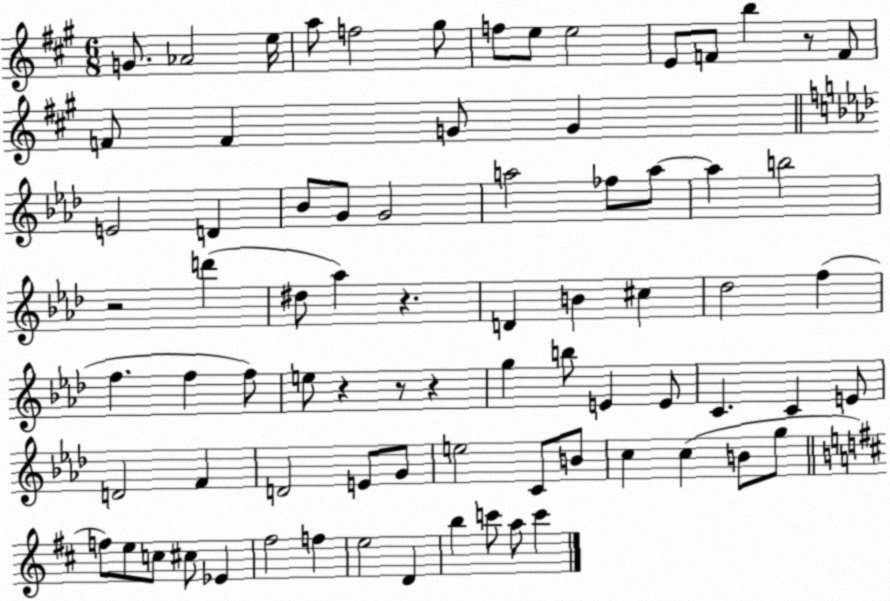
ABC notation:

X:1
T:
M:6/8
L:1/8
K:A
=G3/2 _A4 e/2 | a =f4 g | =f e e4 | E =F b2 z =F |
=F =F2 =G =G2 ||
K:Ab
=E4 =D2 | B G G4 | =a4 _f =a- | =a2 =b4 |
z4 (=d'2 | ^d a2) z3 | =D2 =B2 ^c2 | d4 (f2 |
f3 f2 f) | =e z2 z z2 | g2 =b =E2 =E | C3 C2 =E |
=D4 F2 | =D4 =E G | =e4 C =B | c2 (c2 =B g ||
K:Bm
=f) e =c ^c _E2 | f4 =f2 | e4 D2 | b2 =c' a =c'2 |]